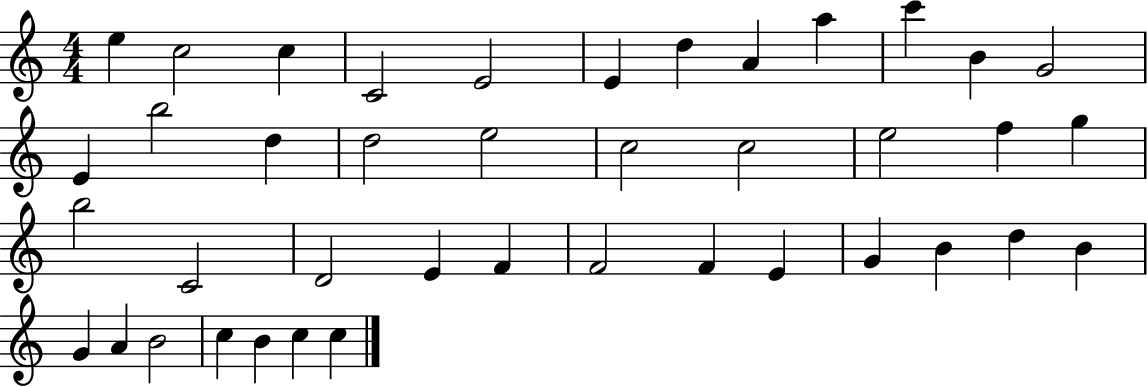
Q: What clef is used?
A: treble